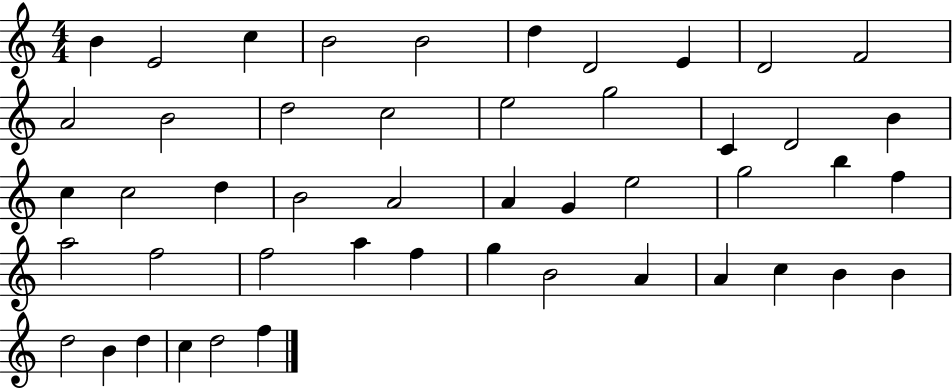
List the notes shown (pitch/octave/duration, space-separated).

B4/q E4/h C5/q B4/h B4/h D5/q D4/h E4/q D4/h F4/h A4/h B4/h D5/h C5/h E5/h G5/h C4/q D4/h B4/q C5/q C5/h D5/q B4/h A4/h A4/q G4/q E5/h G5/h B5/q F5/q A5/h F5/h F5/h A5/q F5/q G5/q B4/h A4/q A4/q C5/q B4/q B4/q D5/h B4/q D5/q C5/q D5/h F5/q